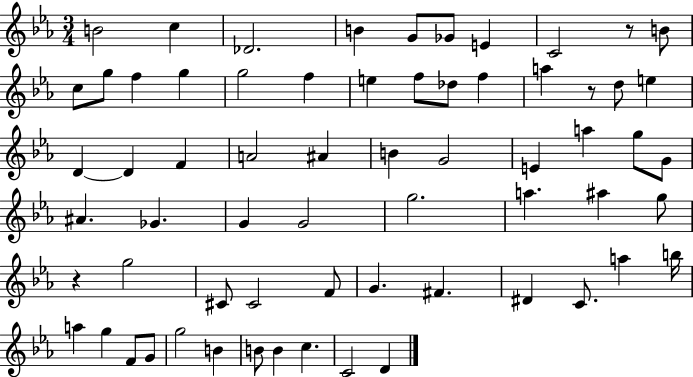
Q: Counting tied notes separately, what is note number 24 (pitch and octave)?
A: D4